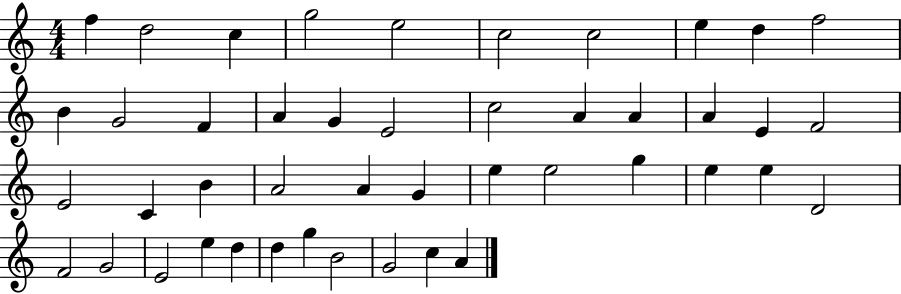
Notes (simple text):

F5/q D5/h C5/q G5/h E5/h C5/h C5/h E5/q D5/q F5/h B4/q G4/h F4/q A4/q G4/q E4/h C5/h A4/q A4/q A4/q E4/q F4/h E4/h C4/q B4/q A4/h A4/q G4/q E5/q E5/h G5/q E5/q E5/q D4/h F4/h G4/h E4/h E5/q D5/q D5/q G5/q B4/h G4/h C5/q A4/q